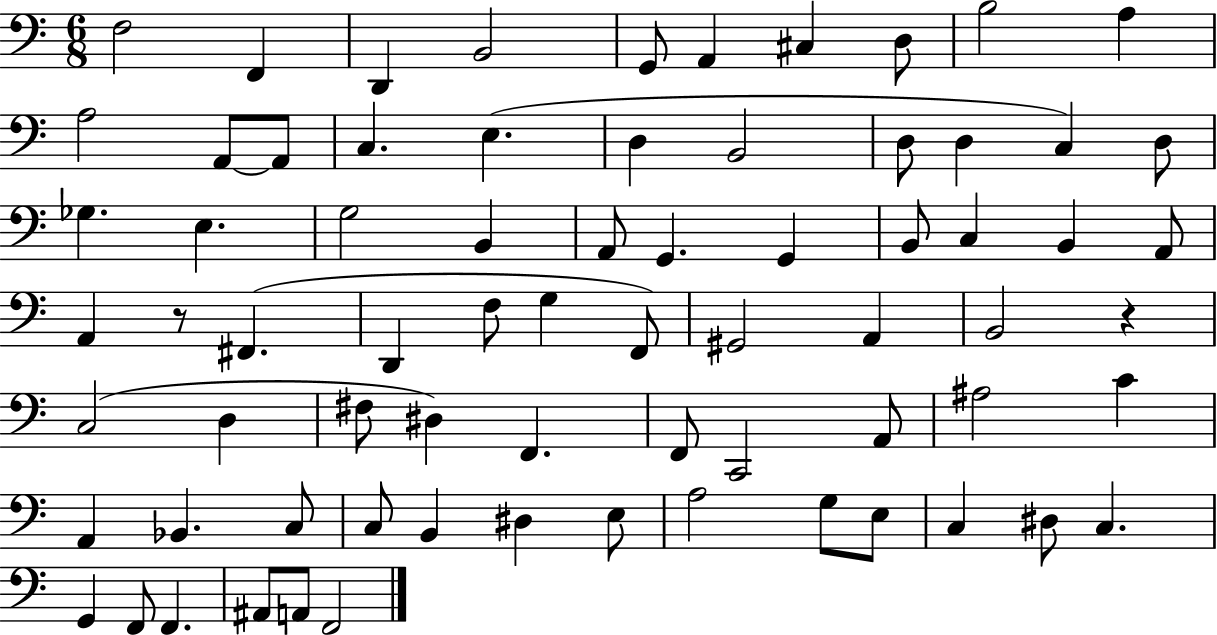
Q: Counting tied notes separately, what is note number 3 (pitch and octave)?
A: D2